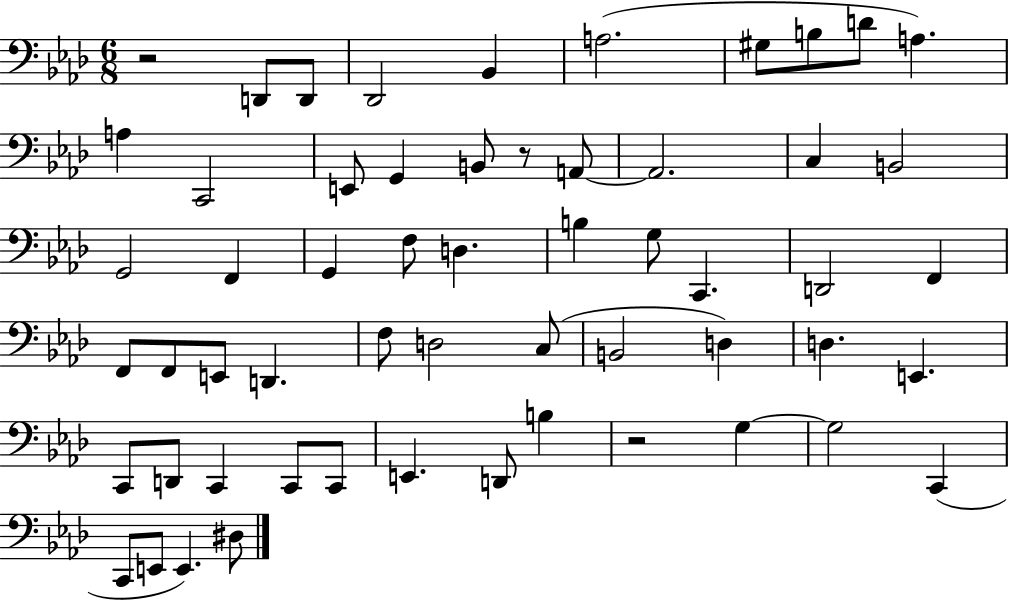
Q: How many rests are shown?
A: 3